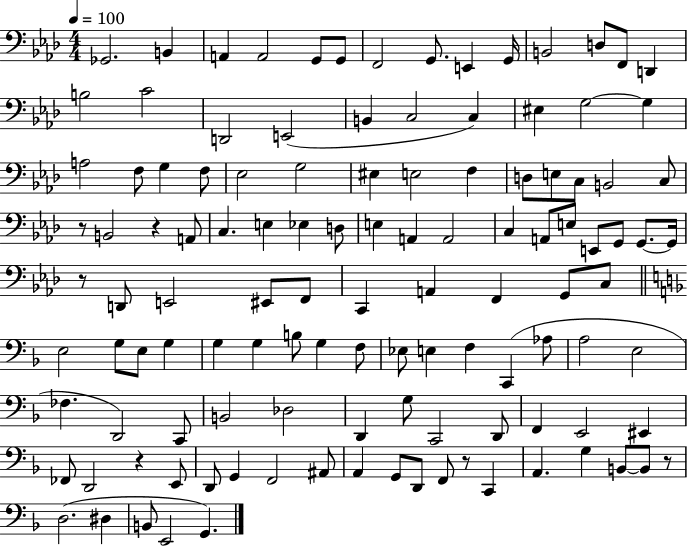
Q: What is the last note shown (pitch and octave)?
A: G2